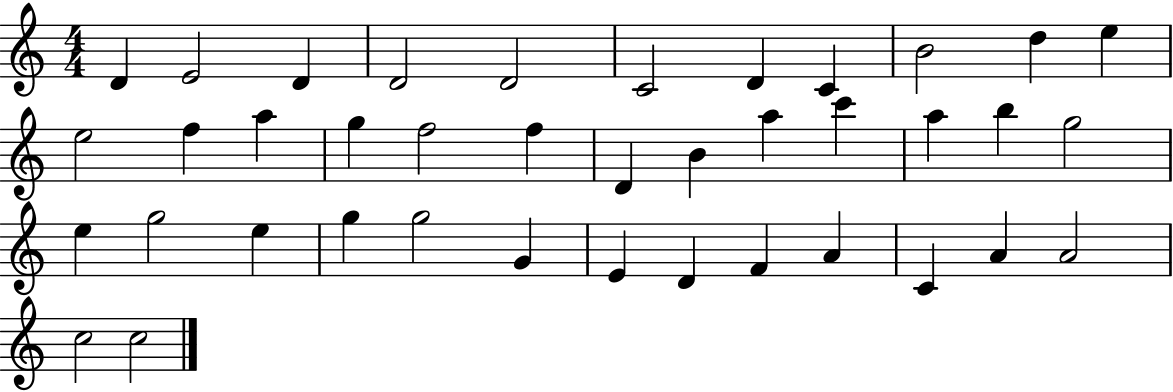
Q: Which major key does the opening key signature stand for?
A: C major